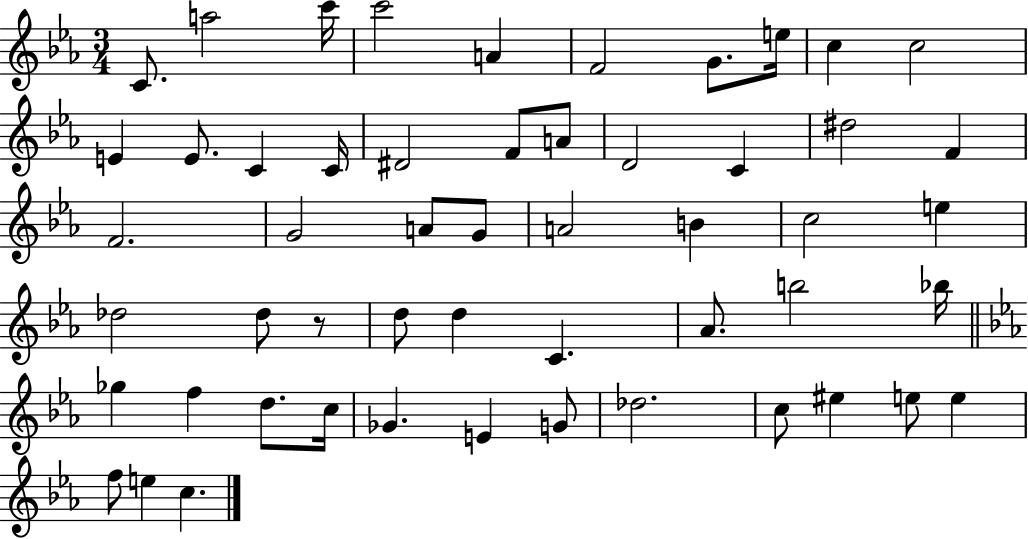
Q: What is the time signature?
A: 3/4